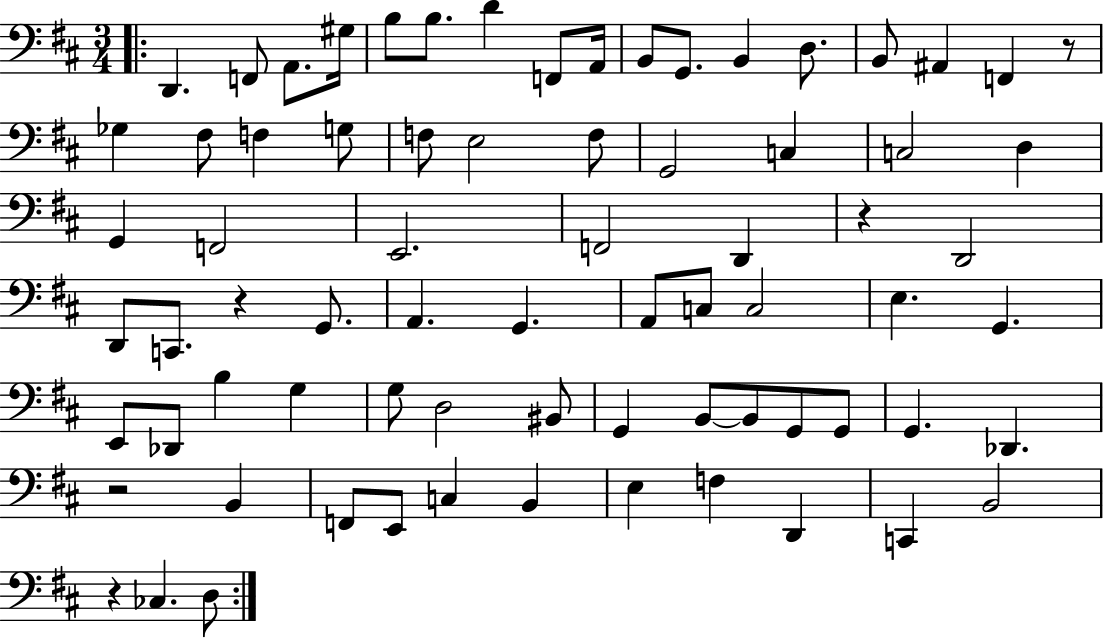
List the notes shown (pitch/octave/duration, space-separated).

D2/q. F2/e A2/e. G#3/s B3/e B3/e. D4/q F2/e A2/s B2/e G2/e. B2/q D3/e. B2/e A#2/q F2/q R/e Gb3/q F#3/e F3/q G3/e F3/e E3/h F3/e G2/h C3/q C3/h D3/q G2/q F2/h E2/h. F2/h D2/q R/q D2/h D2/e C2/e. R/q G2/e. A2/q. G2/q. A2/e C3/e C3/h E3/q. G2/q. E2/e Db2/e B3/q G3/q G3/e D3/h B#2/e G2/q B2/e B2/e G2/e G2/e G2/q. Db2/q. R/h B2/q F2/e E2/e C3/q B2/q E3/q F3/q D2/q C2/q B2/h R/q Cb3/q. D3/e